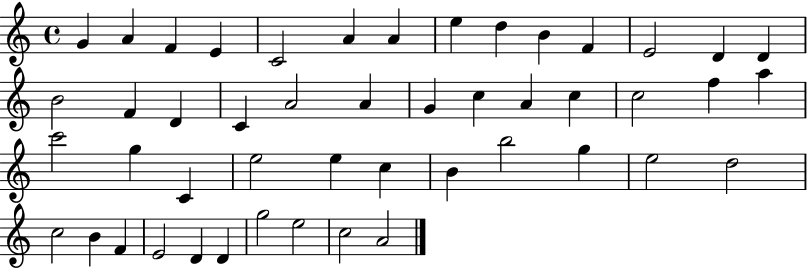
{
  \clef treble
  \time 4/4
  \defaultTimeSignature
  \key c \major
  g'4 a'4 f'4 e'4 | c'2 a'4 a'4 | e''4 d''4 b'4 f'4 | e'2 d'4 d'4 | \break b'2 f'4 d'4 | c'4 a'2 a'4 | g'4 c''4 a'4 c''4 | c''2 f''4 a''4 | \break c'''2 g''4 c'4 | e''2 e''4 c''4 | b'4 b''2 g''4 | e''2 d''2 | \break c''2 b'4 f'4 | e'2 d'4 d'4 | g''2 e''2 | c''2 a'2 | \break \bar "|."
}